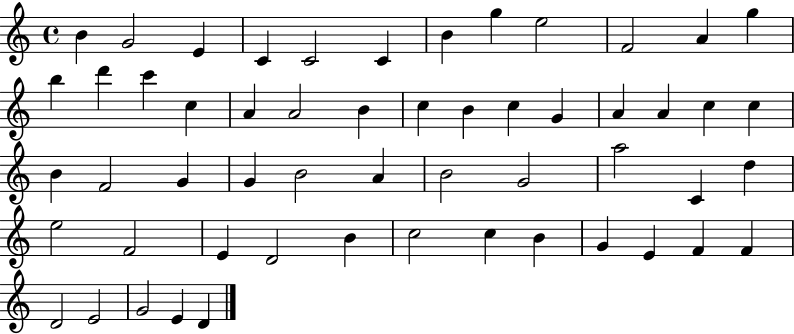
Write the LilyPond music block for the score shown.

{
  \clef treble
  \time 4/4
  \defaultTimeSignature
  \key c \major
  b'4 g'2 e'4 | c'4 c'2 c'4 | b'4 g''4 e''2 | f'2 a'4 g''4 | \break b''4 d'''4 c'''4 c''4 | a'4 a'2 b'4 | c''4 b'4 c''4 g'4 | a'4 a'4 c''4 c''4 | \break b'4 f'2 g'4 | g'4 b'2 a'4 | b'2 g'2 | a''2 c'4 d''4 | \break e''2 f'2 | e'4 d'2 b'4 | c''2 c''4 b'4 | g'4 e'4 f'4 f'4 | \break d'2 e'2 | g'2 e'4 d'4 | \bar "|."
}